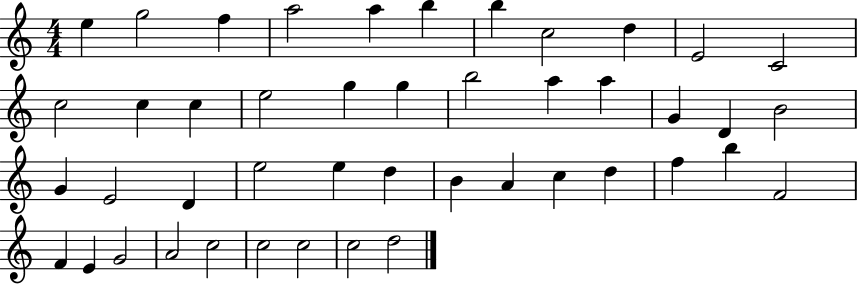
{
  \clef treble
  \numericTimeSignature
  \time 4/4
  \key c \major
  e''4 g''2 f''4 | a''2 a''4 b''4 | b''4 c''2 d''4 | e'2 c'2 | \break c''2 c''4 c''4 | e''2 g''4 g''4 | b''2 a''4 a''4 | g'4 d'4 b'2 | \break g'4 e'2 d'4 | e''2 e''4 d''4 | b'4 a'4 c''4 d''4 | f''4 b''4 f'2 | \break f'4 e'4 g'2 | a'2 c''2 | c''2 c''2 | c''2 d''2 | \break \bar "|."
}